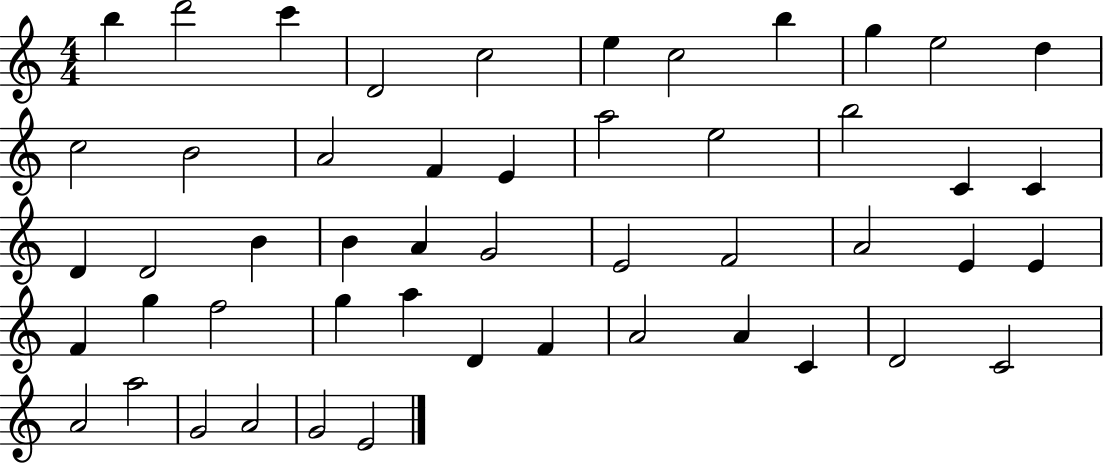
B5/q D6/h C6/q D4/h C5/h E5/q C5/h B5/q G5/q E5/h D5/q C5/h B4/h A4/h F4/q E4/q A5/h E5/h B5/h C4/q C4/q D4/q D4/h B4/q B4/q A4/q G4/h E4/h F4/h A4/h E4/q E4/q F4/q G5/q F5/h G5/q A5/q D4/q F4/q A4/h A4/q C4/q D4/h C4/h A4/h A5/h G4/h A4/h G4/h E4/h